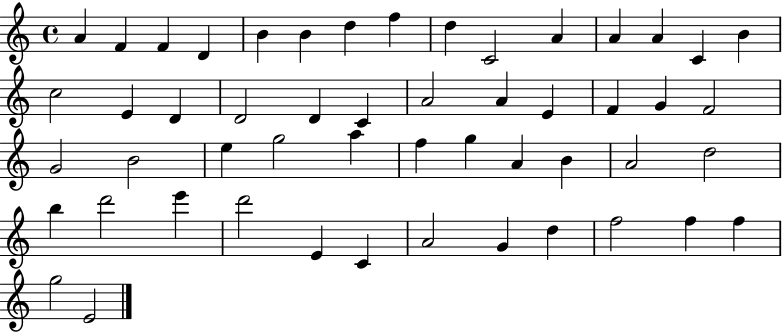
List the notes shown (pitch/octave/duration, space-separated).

A4/q F4/q F4/q D4/q B4/q B4/q D5/q F5/q D5/q C4/h A4/q A4/q A4/q C4/q B4/q C5/h E4/q D4/q D4/h D4/q C4/q A4/h A4/q E4/q F4/q G4/q F4/h G4/h B4/h E5/q G5/h A5/q F5/q G5/q A4/q B4/q A4/h D5/h B5/q D6/h E6/q D6/h E4/q C4/q A4/h G4/q D5/q F5/h F5/q F5/q G5/h E4/h